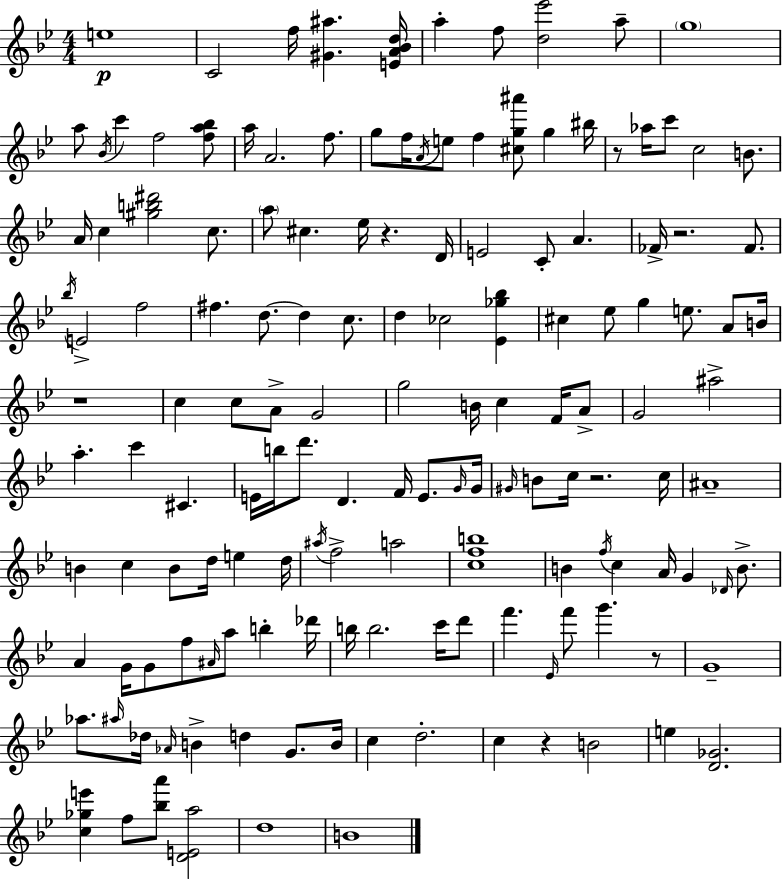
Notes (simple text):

E5/w C4/h F5/s [G#4,A#5]/q. [E4,A4,Bb4,D5]/s A5/q F5/e [D5,Eb6]/h A5/e G5/w A5/e {Bb4/s} C6/q F5/h [F5,A5,Bb5]/e A5/s A4/h. F5/e. G5/e F5/s {A4/s} E5/e F5/q [C#5,G5,A#6]/e G5/q B#5/s R/e Ab5/s C6/e C5/h B4/e. A4/s C5/q [G#5,B5,D#6]/h C5/e. A5/e C#5/q. Eb5/s R/q. D4/s E4/h C4/e A4/q. Fb4/s R/h. Fb4/e. {Bb5/s} E4/h F5/h F#5/q. D5/e. D5/q C5/e. D5/q Cb5/h [Eb4,Gb5,Bb5]/q C#5/q Eb5/e G5/q E5/e. A4/e B4/s R/w C5/q C5/e A4/e G4/h G5/h B4/s C5/q F4/s A4/e G4/h A#5/h A5/q. C6/q C#4/q. E4/s B5/s D6/e. D4/q. F4/s E4/e. {G4/s} G4/s {G#4/s} B4/e C5/s R/h. C5/s A#4/w B4/q C5/q B4/e D5/s E5/q D5/s {A#5/s} F5/h A5/h [C5,F5,B5]/w B4/q {F5/s} C5/q A4/s G4/q {Db4/s} B4/e. A4/q G4/s G4/e F5/e {A#4/s} A5/e B5/q Db6/s B5/s B5/h. C6/s D6/e F6/q. {Eb4/s} F6/e G6/q. R/e G4/w Ab5/e. {A#5/s} Db5/s {Ab4/s} B4/q D5/q G4/e. B4/s C5/q D5/h. C5/q R/q B4/h E5/q [D4,Gb4]/h. [C5,Gb5,E6]/q F5/e [Bb5,A6]/e [D4,E4,A5]/h D5/w B4/w